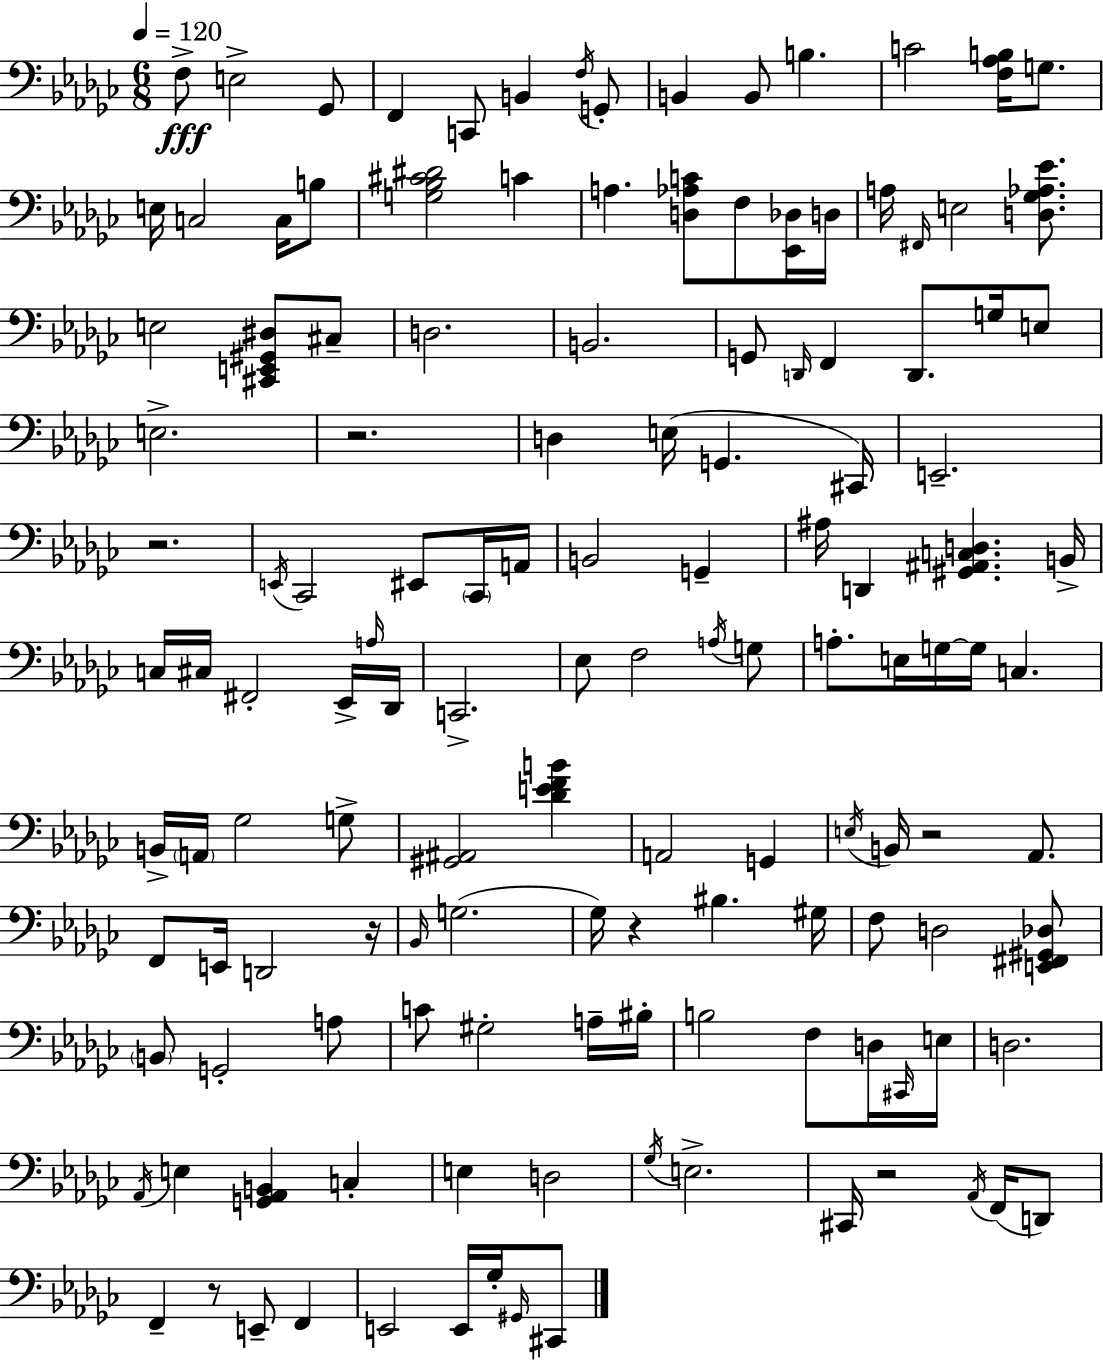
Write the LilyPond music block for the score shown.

{
  \clef bass
  \numericTimeSignature
  \time 6/8
  \key ees \minor
  \tempo 4 = 120
  f8->\fff e2-> ges,8 | f,4 c,8 b,4 \acciaccatura { f16 } g,8-. | b,4 b,8 b4. | c'2 <f aes b>16 g8. | \break e16 c2 c16 b8 | <g bes cis' dis'>2 c'4 | a4. <d aes c'>8 f8 <ees, des>16 d16 | a16 \grace { fis,16 } e2 <d ges aes ees'>8. | \break e2 <cis, e, gis, dis>8 cis8-- | d2. | b,2. | g,8 \grace { d,16 } f,4 d,8. g16 e8 | \break e2.-> | r2. | d4 e16( g,4. cis,16) | e,2.-- | \break r2. | \acciaccatura { e,16 } ces,2 eis,8 \parenthesize ces,16 a,16 | b,2 g,4-- | ais16 d,4 <gis, ais, c d>4. b,16-> | \break c16 cis16 fis,2-. ees,16-> \grace { a16 } des,16 | c,2.-> | ees8 f2 \acciaccatura { a16 } g8 | a8.-. e16 g16~ g16 c4. | \break b,16-> \parenthesize a,16 ges2 g8-> | <gis, ais,>2 <des' e' f' b'>4 | a,2 g,4 | \acciaccatura { e16 } b,16 r2 aes,8. | \break f,8 e,16 d,2 r16 | \grace { bes,16 }( g2. | ges16) r4 bis4. gis16 | f8 d2 <e, fis, gis, des>8 | \break \parenthesize b,8 g,2-. a8 | c'8 gis2-. a16-- bis16-. | b2 f8 d16 \grace { cis,16 } e16 | d2. | \break \acciaccatura { aes,16 } e4 <g, aes, b,>4 c4-. | e4 d2 | \acciaccatura { ges16 } e2.-> | cis,16 r2 \acciaccatura { aes,16 }( f,16 d,8) | \break f,4-- r8 e,8-- f,4 | e,2 e,16 ges16-. \grace { gis,16 } cis,8 | \bar "|."
}